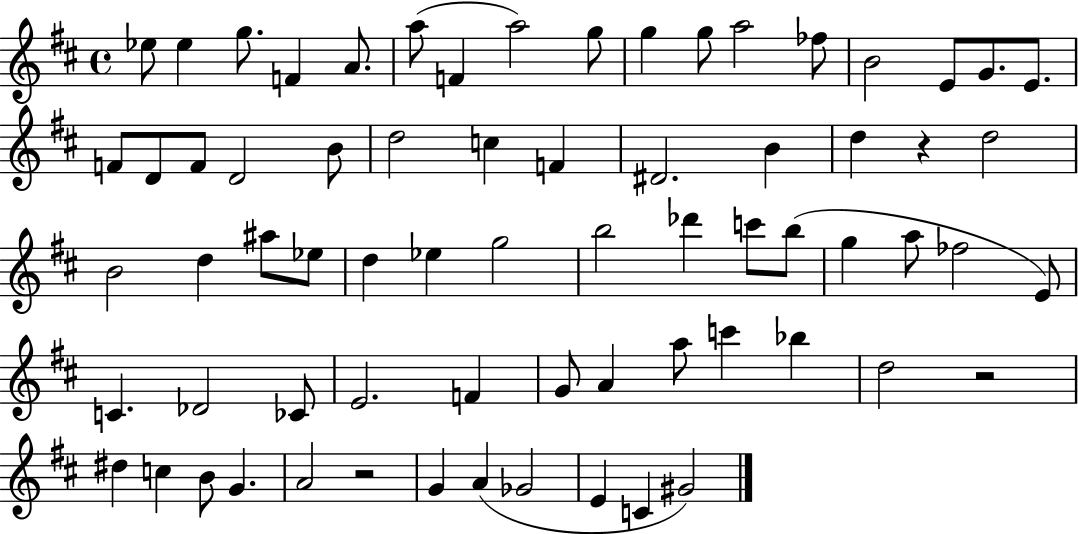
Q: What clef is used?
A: treble